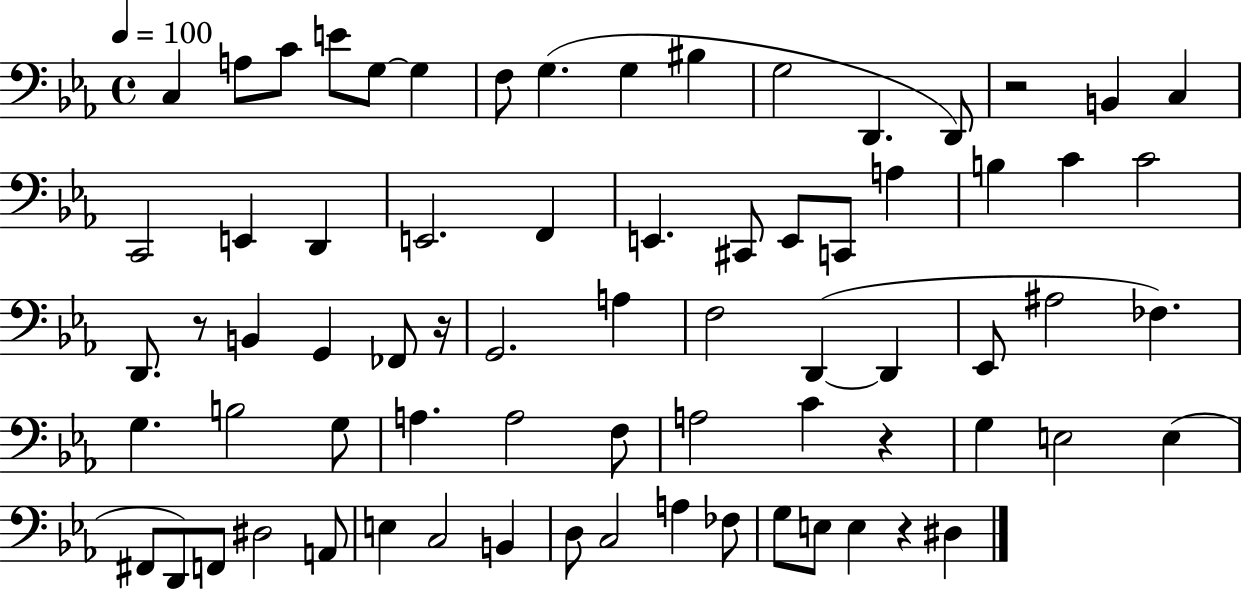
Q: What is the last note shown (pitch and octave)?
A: D#3